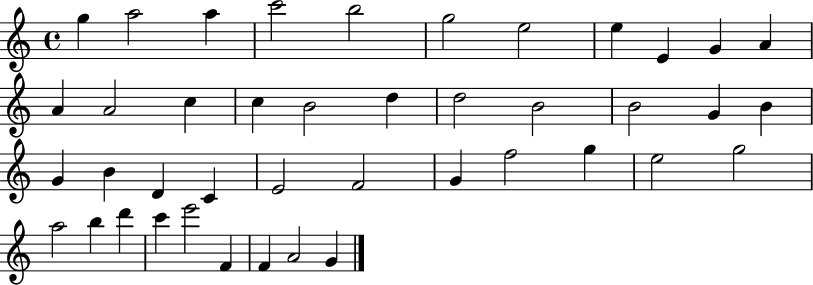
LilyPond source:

{
  \clef treble
  \time 4/4
  \defaultTimeSignature
  \key c \major
  g''4 a''2 a''4 | c'''2 b''2 | g''2 e''2 | e''4 e'4 g'4 a'4 | \break a'4 a'2 c''4 | c''4 b'2 d''4 | d''2 b'2 | b'2 g'4 b'4 | \break g'4 b'4 d'4 c'4 | e'2 f'2 | g'4 f''2 g''4 | e''2 g''2 | \break a''2 b''4 d'''4 | c'''4 e'''2 f'4 | f'4 a'2 g'4 | \bar "|."
}